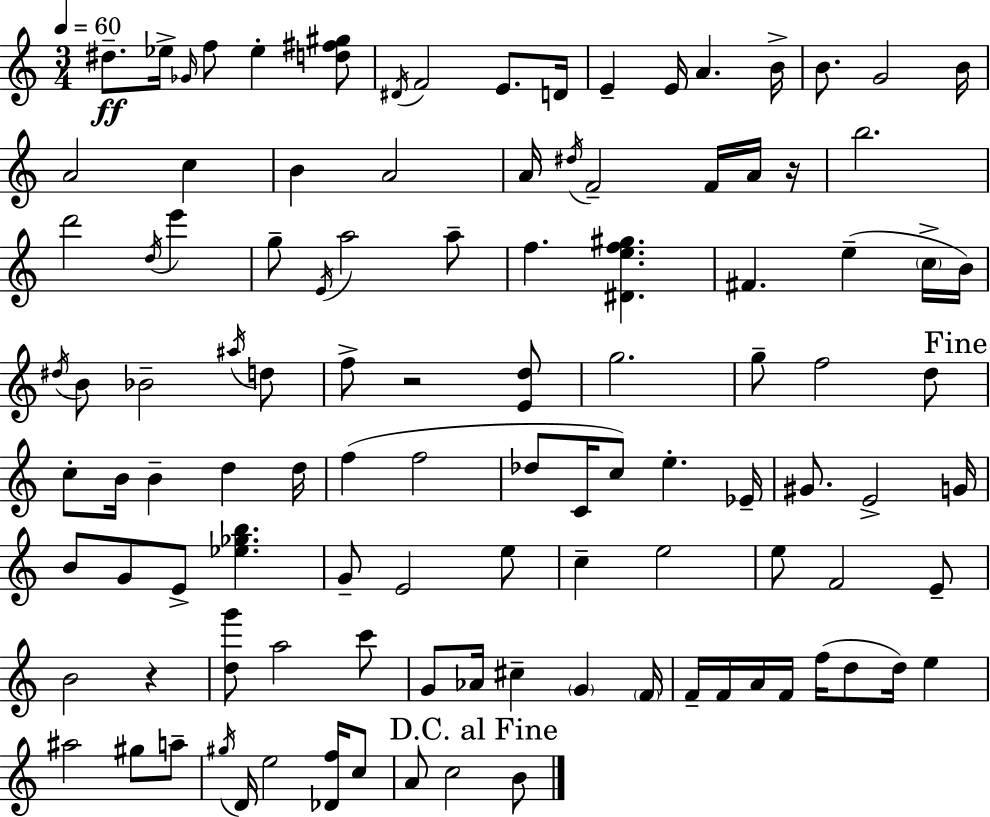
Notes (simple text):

D#5/e. Eb5/s {Gb4/s} F5/e Eb5/q [D5,F#5,G#5]/e {D#4/s} F4/h E4/e. D4/s E4/q E4/s A4/q. B4/s B4/e. G4/h B4/s A4/h C5/q B4/q A4/h A4/s {D#5/s} F4/h F4/s A4/s R/s B5/h. D6/h {D5/s} E6/q G5/e {E4/s} A5/h A5/e F5/q. [D#4,E5,F5,G#5]/q. F#4/q. E5/q C5/s B4/s {D#5/s} B4/e Bb4/h {A#5/s} D5/e F5/e R/h [E4,D5]/e G5/h. G5/e F5/h D5/e C5/e B4/s B4/q D5/q D5/s F5/q F5/h Db5/e C4/s C5/e E5/q. Eb4/s G#4/e. E4/h G4/s B4/e G4/e E4/e [Eb5,Gb5,B5]/q. G4/e E4/h E5/e C5/q E5/h E5/e F4/h E4/e B4/h R/q [D5,G6]/e A5/h C6/e G4/e Ab4/s C#5/q G4/q F4/s F4/s F4/s A4/s F4/s F5/s D5/e D5/s E5/q A#5/h G#5/e A5/e {G#5/s} D4/s E5/h [Db4,F5]/s C5/e A4/e C5/h B4/e